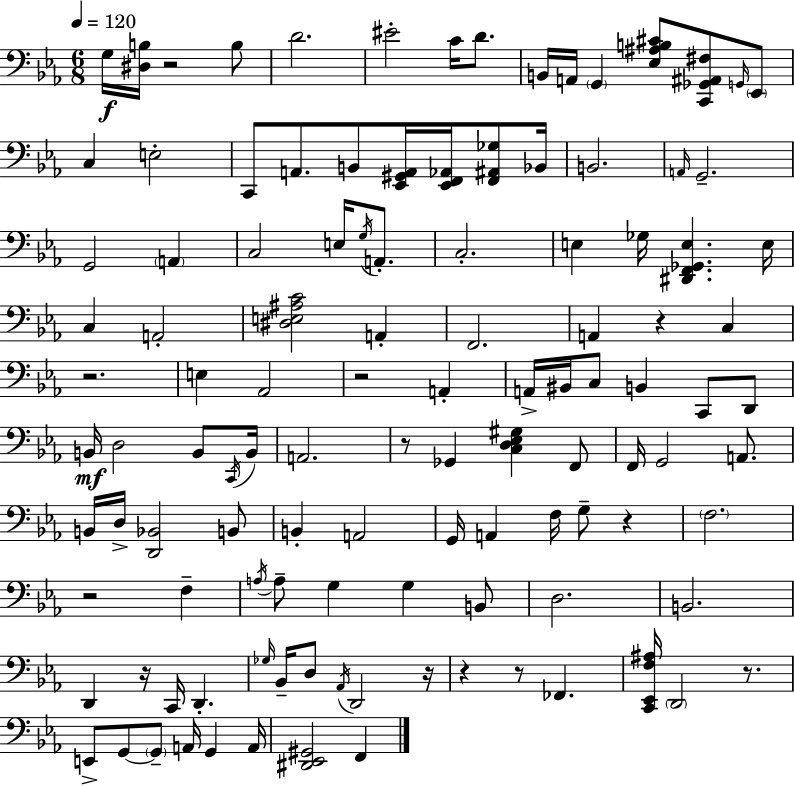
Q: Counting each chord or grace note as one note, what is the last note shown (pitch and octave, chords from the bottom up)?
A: F2